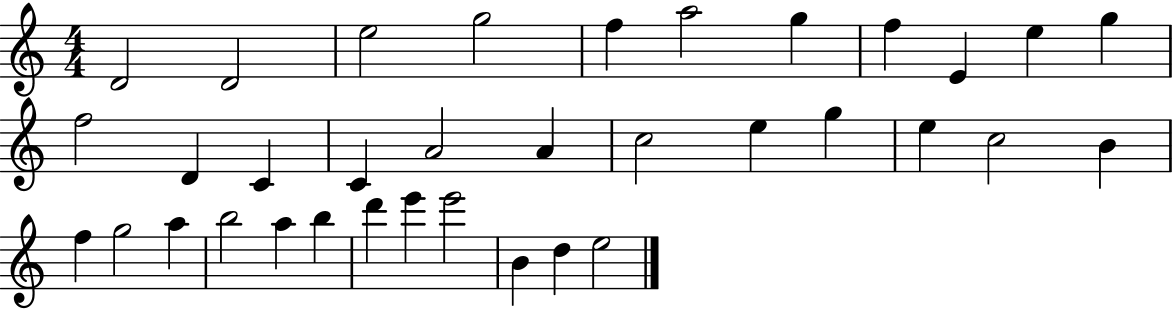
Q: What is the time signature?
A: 4/4